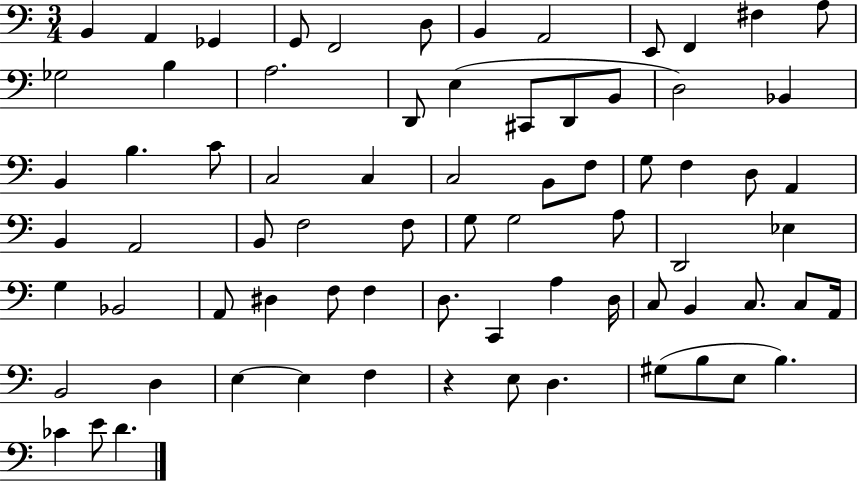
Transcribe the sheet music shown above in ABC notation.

X:1
T:
M:3/4
L:1/8
K:C clef=bass
B,,2 A,,2 _G,,2 | G,, F,,4 D, | B,,2 A,,4 | E,, F,,2 ^F,2 A, |
_G,4 B,2 | A,6 | D,, (E,2 ^C,, D,, B,, | D,4) _B,,2 |
B,,2 B,3 C | C,4 C,2 | C,4 B,, F, | G, F,2 D, A,,2 |
B,,2 A,,4 | B,, F,4 F, | G, G,4 A, | D,,4 _E,2 |
G,2 _B,,4 | A,, ^D,2 F, F,2 | D,3/2 C,,2 A,2 D,/2 | C, B,,2 C,3/2 C, A,,/2 |
B,,4 D,2 | E,2- E,2 F,2 | z2 E, D,3 | (^G, B, E, B,3) |
_C2 E D3 |]